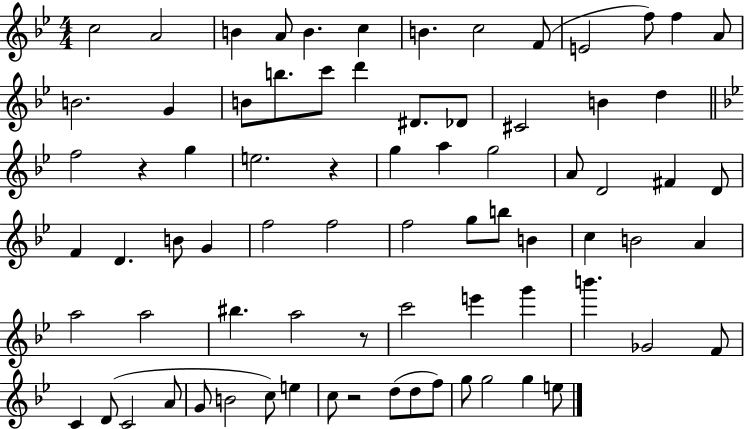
X:1
T:
M:4/4
L:1/8
K:Bb
c4 A4 | =B2 A =B3 c2 | =B3 c4 (F | =E4 f) f2 A |
=B6 G2 | =B =b3/2 c' d'2 ^D3/2 _D | ^C4 =B2 d2 ||
K:Bb
f4 z2 g2 | =e6 z2 | g2 a2 g4 | A D4 ^F2 D |
F2 D3 =B G2 | f4 f4 | f4 g =b =B2 | c2 =B4 A2 |
a4 a4 | ^b3 a4 z | c'4 =e'2 g'2 | =b'3 _G4 F |
C2 (D C4 A | G =B4 c) =e2 | c z4 (d d f) | g g4 g2 =e |]